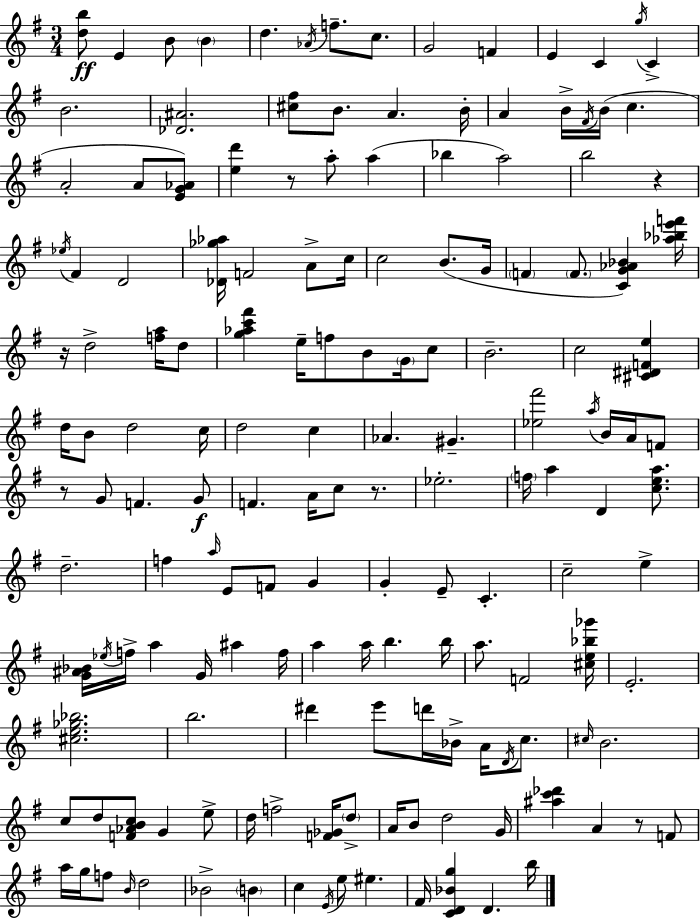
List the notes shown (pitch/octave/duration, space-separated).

[D5,B5]/e E4/q B4/e B4/q D5/q. {Ab4/s} F5/e. C5/e. G4/h F4/q E4/q C4/q {G5/s} C4/q B4/h. [Db4,A#4]/h. [C#5,F#5]/e B4/e. A4/q. B4/s A4/q B4/s {F#4/s} B4/s C5/q. A4/h A4/e [E4,G4,Ab4]/e [E5,D6]/q R/e A5/e A5/q Bb5/q A5/h B5/h R/q {Eb5/s} F#4/q D4/h [Db4,Gb5,Ab5]/s F4/h A4/e C5/s C5/h B4/e. G4/s F4/q F4/e. [C4,G4,Ab4,Bb4]/q [Ab5,Bb5,E6,F6]/s R/s D5/h [F5,A5]/s D5/e [G5,Ab5,C6,F#6]/q E5/s F5/e B4/e G4/s C5/e B4/h. C5/h [C#4,D#4,F4,E5]/q D5/s B4/e D5/h C5/s D5/h C5/q Ab4/q. G#4/q. [Eb5,F#6]/h {A5/s} B4/s A4/s F4/e R/e G4/e F4/q. G4/e F4/q. A4/s C5/e R/e. Eb5/h. F5/s A5/q D4/q [C5,E5,A5]/e. D5/h. F5/q {A5/s} E4/e F4/e G4/q G4/q E4/e C4/q. C5/h E5/q [G4,A#4,Bb4]/s {Eb5/s} F5/s A5/q G4/s A#5/q F5/s A5/q A5/s B5/q. B5/s A5/e. F4/h [C#5,E5,Bb5,Gb6]/s E4/h. [C#5,E5,Gb5,Bb5]/h. B5/h. D#6/q E6/e D6/s Bb4/s A4/s {D4/s} C5/e. {C#5/s} B4/h. C5/e D5/e [F4,Ab4,B4,C5]/e G4/q E5/e D5/s F5/h [F4,Gb4]/s D5/e A4/s B4/e D5/h G4/s [A#5,C6,Db6]/q A4/q R/e F4/e A5/s G5/s F5/e {B4/s} D5/h Bb4/h B4/q C5/q {E4/s} E5/e E#5/q. F#4/s [C4,D4,Bb4,G5]/q D4/q. B5/s